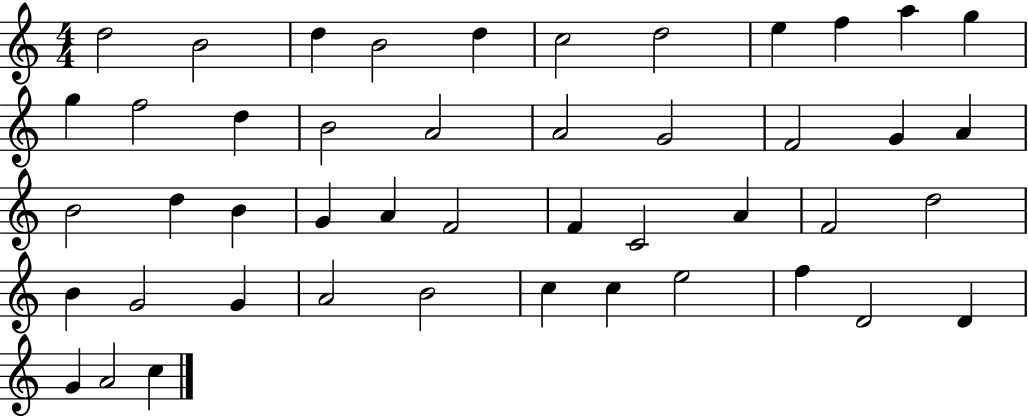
D5/h B4/h D5/q B4/h D5/q C5/h D5/h E5/q F5/q A5/q G5/q G5/q F5/h D5/q B4/h A4/h A4/h G4/h F4/h G4/q A4/q B4/h D5/q B4/q G4/q A4/q F4/h F4/q C4/h A4/q F4/h D5/h B4/q G4/h G4/q A4/h B4/h C5/q C5/q E5/h F5/q D4/h D4/q G4/q A4/h C5/q